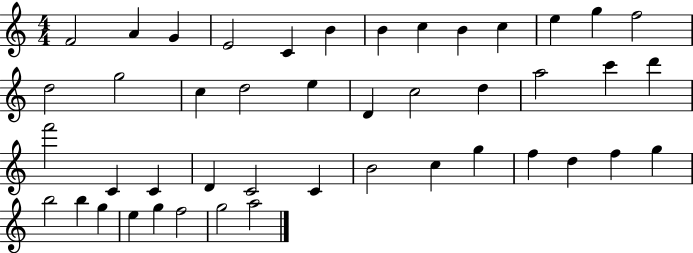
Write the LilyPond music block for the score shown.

{
  \clef treble
  \numericTimeSignature
  \time 4/4
  \key c \major
  f'2 a'4 g'4 | e'2 c'4 b'4 | b'4 c''4 b'4 c''4 | e''4 g''4 f''2 | \break d''2 g''2 | c''4 d''2 e''4 | d'4 c''2 d''4 | a''2 c'''4 d'''4 | \break f'''2 c'4 c'4 | d'4 c'2 c'4 | b'2 c''4 g''4 | f''4 d''4 f''4 g''4 | \break b''2 b''4 g''4 | e''4 g''4 f''2 | g''2 a''2 | \bar "|."
}